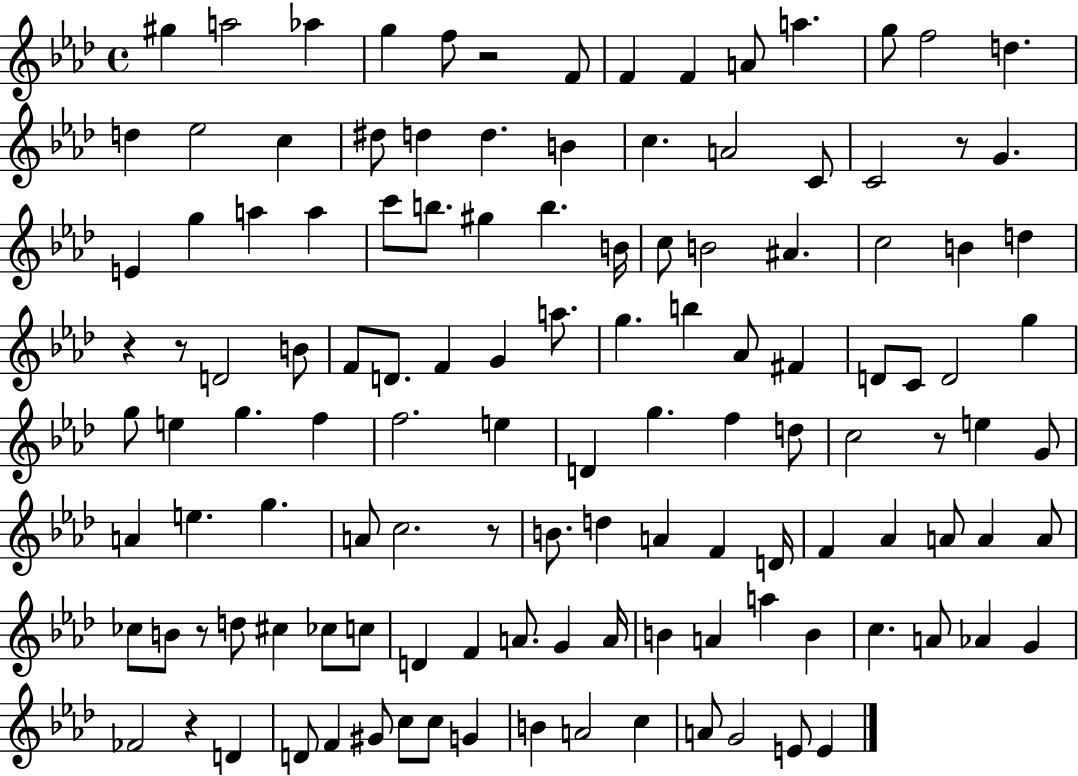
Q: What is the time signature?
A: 4/4